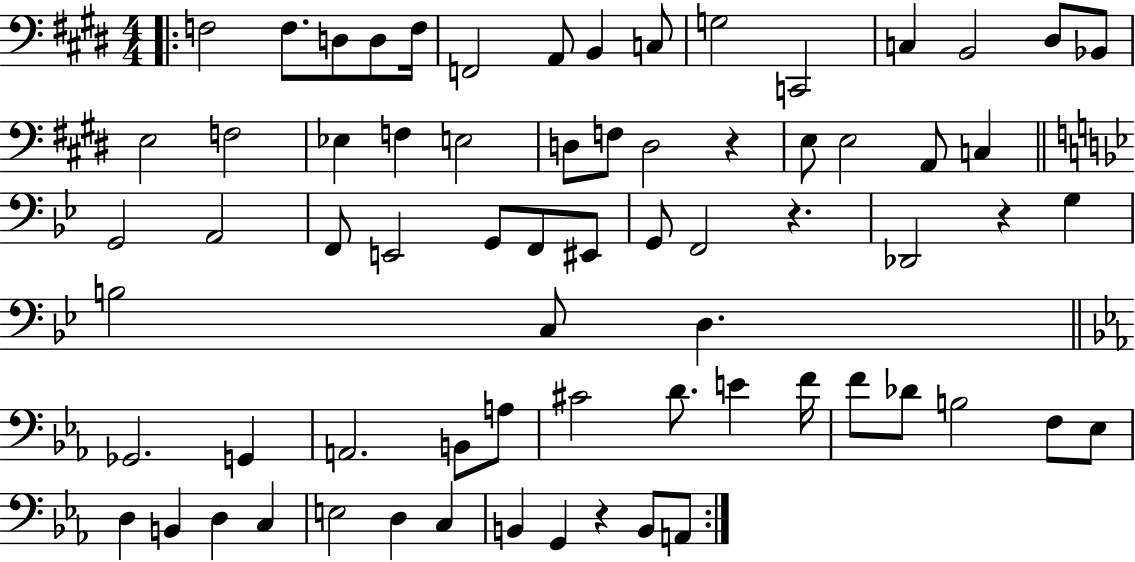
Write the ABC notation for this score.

X:1
T:
M:4/4
L:1/8
K:E clef=bass
|: =F,4 =F,3/2 =D, =D, =F,/2 | =F,,4 A,, B,,2 =C, | =G,4 =C,,4 | =C,2 B,,4 D, _B,, |
E,4 =F,4 | _E,2 =F,2 =E,4 | =D, =F, =D,4 z2 | E, E,4 A,, =C,2 ||
K:Bb clef=bass
G,,4 A,,4 | F,, =E,,4 G,, F,, ^E,, | G,, F,,4 z3 | _D,,4 z2 G,2 |
=B,4 C, D,3 ||
K:Eb clef=bass
_G,,6 =G,,2 | =A,,6 =B,, =A, | ^C4 D3/2 =E2 F/2 | F _D =B,4 F, E, |
D,2 =B,,2 D,2 C,2 | =E,4 D,2 C,2 | =B,,2 G,,2 z2 =B,, =A,, :|